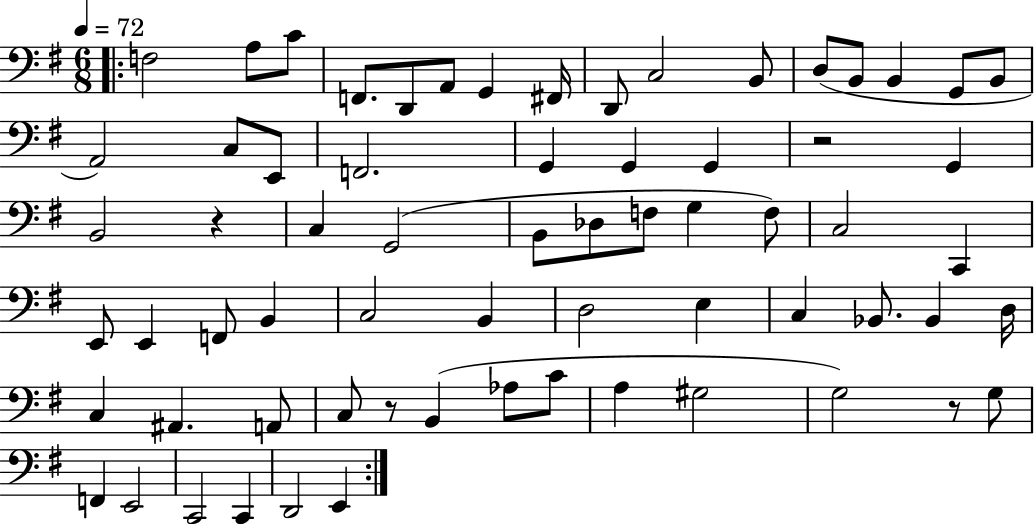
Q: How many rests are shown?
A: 4